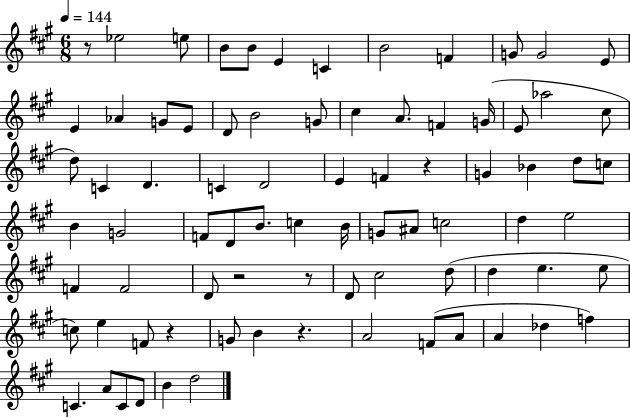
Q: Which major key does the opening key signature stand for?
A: A major